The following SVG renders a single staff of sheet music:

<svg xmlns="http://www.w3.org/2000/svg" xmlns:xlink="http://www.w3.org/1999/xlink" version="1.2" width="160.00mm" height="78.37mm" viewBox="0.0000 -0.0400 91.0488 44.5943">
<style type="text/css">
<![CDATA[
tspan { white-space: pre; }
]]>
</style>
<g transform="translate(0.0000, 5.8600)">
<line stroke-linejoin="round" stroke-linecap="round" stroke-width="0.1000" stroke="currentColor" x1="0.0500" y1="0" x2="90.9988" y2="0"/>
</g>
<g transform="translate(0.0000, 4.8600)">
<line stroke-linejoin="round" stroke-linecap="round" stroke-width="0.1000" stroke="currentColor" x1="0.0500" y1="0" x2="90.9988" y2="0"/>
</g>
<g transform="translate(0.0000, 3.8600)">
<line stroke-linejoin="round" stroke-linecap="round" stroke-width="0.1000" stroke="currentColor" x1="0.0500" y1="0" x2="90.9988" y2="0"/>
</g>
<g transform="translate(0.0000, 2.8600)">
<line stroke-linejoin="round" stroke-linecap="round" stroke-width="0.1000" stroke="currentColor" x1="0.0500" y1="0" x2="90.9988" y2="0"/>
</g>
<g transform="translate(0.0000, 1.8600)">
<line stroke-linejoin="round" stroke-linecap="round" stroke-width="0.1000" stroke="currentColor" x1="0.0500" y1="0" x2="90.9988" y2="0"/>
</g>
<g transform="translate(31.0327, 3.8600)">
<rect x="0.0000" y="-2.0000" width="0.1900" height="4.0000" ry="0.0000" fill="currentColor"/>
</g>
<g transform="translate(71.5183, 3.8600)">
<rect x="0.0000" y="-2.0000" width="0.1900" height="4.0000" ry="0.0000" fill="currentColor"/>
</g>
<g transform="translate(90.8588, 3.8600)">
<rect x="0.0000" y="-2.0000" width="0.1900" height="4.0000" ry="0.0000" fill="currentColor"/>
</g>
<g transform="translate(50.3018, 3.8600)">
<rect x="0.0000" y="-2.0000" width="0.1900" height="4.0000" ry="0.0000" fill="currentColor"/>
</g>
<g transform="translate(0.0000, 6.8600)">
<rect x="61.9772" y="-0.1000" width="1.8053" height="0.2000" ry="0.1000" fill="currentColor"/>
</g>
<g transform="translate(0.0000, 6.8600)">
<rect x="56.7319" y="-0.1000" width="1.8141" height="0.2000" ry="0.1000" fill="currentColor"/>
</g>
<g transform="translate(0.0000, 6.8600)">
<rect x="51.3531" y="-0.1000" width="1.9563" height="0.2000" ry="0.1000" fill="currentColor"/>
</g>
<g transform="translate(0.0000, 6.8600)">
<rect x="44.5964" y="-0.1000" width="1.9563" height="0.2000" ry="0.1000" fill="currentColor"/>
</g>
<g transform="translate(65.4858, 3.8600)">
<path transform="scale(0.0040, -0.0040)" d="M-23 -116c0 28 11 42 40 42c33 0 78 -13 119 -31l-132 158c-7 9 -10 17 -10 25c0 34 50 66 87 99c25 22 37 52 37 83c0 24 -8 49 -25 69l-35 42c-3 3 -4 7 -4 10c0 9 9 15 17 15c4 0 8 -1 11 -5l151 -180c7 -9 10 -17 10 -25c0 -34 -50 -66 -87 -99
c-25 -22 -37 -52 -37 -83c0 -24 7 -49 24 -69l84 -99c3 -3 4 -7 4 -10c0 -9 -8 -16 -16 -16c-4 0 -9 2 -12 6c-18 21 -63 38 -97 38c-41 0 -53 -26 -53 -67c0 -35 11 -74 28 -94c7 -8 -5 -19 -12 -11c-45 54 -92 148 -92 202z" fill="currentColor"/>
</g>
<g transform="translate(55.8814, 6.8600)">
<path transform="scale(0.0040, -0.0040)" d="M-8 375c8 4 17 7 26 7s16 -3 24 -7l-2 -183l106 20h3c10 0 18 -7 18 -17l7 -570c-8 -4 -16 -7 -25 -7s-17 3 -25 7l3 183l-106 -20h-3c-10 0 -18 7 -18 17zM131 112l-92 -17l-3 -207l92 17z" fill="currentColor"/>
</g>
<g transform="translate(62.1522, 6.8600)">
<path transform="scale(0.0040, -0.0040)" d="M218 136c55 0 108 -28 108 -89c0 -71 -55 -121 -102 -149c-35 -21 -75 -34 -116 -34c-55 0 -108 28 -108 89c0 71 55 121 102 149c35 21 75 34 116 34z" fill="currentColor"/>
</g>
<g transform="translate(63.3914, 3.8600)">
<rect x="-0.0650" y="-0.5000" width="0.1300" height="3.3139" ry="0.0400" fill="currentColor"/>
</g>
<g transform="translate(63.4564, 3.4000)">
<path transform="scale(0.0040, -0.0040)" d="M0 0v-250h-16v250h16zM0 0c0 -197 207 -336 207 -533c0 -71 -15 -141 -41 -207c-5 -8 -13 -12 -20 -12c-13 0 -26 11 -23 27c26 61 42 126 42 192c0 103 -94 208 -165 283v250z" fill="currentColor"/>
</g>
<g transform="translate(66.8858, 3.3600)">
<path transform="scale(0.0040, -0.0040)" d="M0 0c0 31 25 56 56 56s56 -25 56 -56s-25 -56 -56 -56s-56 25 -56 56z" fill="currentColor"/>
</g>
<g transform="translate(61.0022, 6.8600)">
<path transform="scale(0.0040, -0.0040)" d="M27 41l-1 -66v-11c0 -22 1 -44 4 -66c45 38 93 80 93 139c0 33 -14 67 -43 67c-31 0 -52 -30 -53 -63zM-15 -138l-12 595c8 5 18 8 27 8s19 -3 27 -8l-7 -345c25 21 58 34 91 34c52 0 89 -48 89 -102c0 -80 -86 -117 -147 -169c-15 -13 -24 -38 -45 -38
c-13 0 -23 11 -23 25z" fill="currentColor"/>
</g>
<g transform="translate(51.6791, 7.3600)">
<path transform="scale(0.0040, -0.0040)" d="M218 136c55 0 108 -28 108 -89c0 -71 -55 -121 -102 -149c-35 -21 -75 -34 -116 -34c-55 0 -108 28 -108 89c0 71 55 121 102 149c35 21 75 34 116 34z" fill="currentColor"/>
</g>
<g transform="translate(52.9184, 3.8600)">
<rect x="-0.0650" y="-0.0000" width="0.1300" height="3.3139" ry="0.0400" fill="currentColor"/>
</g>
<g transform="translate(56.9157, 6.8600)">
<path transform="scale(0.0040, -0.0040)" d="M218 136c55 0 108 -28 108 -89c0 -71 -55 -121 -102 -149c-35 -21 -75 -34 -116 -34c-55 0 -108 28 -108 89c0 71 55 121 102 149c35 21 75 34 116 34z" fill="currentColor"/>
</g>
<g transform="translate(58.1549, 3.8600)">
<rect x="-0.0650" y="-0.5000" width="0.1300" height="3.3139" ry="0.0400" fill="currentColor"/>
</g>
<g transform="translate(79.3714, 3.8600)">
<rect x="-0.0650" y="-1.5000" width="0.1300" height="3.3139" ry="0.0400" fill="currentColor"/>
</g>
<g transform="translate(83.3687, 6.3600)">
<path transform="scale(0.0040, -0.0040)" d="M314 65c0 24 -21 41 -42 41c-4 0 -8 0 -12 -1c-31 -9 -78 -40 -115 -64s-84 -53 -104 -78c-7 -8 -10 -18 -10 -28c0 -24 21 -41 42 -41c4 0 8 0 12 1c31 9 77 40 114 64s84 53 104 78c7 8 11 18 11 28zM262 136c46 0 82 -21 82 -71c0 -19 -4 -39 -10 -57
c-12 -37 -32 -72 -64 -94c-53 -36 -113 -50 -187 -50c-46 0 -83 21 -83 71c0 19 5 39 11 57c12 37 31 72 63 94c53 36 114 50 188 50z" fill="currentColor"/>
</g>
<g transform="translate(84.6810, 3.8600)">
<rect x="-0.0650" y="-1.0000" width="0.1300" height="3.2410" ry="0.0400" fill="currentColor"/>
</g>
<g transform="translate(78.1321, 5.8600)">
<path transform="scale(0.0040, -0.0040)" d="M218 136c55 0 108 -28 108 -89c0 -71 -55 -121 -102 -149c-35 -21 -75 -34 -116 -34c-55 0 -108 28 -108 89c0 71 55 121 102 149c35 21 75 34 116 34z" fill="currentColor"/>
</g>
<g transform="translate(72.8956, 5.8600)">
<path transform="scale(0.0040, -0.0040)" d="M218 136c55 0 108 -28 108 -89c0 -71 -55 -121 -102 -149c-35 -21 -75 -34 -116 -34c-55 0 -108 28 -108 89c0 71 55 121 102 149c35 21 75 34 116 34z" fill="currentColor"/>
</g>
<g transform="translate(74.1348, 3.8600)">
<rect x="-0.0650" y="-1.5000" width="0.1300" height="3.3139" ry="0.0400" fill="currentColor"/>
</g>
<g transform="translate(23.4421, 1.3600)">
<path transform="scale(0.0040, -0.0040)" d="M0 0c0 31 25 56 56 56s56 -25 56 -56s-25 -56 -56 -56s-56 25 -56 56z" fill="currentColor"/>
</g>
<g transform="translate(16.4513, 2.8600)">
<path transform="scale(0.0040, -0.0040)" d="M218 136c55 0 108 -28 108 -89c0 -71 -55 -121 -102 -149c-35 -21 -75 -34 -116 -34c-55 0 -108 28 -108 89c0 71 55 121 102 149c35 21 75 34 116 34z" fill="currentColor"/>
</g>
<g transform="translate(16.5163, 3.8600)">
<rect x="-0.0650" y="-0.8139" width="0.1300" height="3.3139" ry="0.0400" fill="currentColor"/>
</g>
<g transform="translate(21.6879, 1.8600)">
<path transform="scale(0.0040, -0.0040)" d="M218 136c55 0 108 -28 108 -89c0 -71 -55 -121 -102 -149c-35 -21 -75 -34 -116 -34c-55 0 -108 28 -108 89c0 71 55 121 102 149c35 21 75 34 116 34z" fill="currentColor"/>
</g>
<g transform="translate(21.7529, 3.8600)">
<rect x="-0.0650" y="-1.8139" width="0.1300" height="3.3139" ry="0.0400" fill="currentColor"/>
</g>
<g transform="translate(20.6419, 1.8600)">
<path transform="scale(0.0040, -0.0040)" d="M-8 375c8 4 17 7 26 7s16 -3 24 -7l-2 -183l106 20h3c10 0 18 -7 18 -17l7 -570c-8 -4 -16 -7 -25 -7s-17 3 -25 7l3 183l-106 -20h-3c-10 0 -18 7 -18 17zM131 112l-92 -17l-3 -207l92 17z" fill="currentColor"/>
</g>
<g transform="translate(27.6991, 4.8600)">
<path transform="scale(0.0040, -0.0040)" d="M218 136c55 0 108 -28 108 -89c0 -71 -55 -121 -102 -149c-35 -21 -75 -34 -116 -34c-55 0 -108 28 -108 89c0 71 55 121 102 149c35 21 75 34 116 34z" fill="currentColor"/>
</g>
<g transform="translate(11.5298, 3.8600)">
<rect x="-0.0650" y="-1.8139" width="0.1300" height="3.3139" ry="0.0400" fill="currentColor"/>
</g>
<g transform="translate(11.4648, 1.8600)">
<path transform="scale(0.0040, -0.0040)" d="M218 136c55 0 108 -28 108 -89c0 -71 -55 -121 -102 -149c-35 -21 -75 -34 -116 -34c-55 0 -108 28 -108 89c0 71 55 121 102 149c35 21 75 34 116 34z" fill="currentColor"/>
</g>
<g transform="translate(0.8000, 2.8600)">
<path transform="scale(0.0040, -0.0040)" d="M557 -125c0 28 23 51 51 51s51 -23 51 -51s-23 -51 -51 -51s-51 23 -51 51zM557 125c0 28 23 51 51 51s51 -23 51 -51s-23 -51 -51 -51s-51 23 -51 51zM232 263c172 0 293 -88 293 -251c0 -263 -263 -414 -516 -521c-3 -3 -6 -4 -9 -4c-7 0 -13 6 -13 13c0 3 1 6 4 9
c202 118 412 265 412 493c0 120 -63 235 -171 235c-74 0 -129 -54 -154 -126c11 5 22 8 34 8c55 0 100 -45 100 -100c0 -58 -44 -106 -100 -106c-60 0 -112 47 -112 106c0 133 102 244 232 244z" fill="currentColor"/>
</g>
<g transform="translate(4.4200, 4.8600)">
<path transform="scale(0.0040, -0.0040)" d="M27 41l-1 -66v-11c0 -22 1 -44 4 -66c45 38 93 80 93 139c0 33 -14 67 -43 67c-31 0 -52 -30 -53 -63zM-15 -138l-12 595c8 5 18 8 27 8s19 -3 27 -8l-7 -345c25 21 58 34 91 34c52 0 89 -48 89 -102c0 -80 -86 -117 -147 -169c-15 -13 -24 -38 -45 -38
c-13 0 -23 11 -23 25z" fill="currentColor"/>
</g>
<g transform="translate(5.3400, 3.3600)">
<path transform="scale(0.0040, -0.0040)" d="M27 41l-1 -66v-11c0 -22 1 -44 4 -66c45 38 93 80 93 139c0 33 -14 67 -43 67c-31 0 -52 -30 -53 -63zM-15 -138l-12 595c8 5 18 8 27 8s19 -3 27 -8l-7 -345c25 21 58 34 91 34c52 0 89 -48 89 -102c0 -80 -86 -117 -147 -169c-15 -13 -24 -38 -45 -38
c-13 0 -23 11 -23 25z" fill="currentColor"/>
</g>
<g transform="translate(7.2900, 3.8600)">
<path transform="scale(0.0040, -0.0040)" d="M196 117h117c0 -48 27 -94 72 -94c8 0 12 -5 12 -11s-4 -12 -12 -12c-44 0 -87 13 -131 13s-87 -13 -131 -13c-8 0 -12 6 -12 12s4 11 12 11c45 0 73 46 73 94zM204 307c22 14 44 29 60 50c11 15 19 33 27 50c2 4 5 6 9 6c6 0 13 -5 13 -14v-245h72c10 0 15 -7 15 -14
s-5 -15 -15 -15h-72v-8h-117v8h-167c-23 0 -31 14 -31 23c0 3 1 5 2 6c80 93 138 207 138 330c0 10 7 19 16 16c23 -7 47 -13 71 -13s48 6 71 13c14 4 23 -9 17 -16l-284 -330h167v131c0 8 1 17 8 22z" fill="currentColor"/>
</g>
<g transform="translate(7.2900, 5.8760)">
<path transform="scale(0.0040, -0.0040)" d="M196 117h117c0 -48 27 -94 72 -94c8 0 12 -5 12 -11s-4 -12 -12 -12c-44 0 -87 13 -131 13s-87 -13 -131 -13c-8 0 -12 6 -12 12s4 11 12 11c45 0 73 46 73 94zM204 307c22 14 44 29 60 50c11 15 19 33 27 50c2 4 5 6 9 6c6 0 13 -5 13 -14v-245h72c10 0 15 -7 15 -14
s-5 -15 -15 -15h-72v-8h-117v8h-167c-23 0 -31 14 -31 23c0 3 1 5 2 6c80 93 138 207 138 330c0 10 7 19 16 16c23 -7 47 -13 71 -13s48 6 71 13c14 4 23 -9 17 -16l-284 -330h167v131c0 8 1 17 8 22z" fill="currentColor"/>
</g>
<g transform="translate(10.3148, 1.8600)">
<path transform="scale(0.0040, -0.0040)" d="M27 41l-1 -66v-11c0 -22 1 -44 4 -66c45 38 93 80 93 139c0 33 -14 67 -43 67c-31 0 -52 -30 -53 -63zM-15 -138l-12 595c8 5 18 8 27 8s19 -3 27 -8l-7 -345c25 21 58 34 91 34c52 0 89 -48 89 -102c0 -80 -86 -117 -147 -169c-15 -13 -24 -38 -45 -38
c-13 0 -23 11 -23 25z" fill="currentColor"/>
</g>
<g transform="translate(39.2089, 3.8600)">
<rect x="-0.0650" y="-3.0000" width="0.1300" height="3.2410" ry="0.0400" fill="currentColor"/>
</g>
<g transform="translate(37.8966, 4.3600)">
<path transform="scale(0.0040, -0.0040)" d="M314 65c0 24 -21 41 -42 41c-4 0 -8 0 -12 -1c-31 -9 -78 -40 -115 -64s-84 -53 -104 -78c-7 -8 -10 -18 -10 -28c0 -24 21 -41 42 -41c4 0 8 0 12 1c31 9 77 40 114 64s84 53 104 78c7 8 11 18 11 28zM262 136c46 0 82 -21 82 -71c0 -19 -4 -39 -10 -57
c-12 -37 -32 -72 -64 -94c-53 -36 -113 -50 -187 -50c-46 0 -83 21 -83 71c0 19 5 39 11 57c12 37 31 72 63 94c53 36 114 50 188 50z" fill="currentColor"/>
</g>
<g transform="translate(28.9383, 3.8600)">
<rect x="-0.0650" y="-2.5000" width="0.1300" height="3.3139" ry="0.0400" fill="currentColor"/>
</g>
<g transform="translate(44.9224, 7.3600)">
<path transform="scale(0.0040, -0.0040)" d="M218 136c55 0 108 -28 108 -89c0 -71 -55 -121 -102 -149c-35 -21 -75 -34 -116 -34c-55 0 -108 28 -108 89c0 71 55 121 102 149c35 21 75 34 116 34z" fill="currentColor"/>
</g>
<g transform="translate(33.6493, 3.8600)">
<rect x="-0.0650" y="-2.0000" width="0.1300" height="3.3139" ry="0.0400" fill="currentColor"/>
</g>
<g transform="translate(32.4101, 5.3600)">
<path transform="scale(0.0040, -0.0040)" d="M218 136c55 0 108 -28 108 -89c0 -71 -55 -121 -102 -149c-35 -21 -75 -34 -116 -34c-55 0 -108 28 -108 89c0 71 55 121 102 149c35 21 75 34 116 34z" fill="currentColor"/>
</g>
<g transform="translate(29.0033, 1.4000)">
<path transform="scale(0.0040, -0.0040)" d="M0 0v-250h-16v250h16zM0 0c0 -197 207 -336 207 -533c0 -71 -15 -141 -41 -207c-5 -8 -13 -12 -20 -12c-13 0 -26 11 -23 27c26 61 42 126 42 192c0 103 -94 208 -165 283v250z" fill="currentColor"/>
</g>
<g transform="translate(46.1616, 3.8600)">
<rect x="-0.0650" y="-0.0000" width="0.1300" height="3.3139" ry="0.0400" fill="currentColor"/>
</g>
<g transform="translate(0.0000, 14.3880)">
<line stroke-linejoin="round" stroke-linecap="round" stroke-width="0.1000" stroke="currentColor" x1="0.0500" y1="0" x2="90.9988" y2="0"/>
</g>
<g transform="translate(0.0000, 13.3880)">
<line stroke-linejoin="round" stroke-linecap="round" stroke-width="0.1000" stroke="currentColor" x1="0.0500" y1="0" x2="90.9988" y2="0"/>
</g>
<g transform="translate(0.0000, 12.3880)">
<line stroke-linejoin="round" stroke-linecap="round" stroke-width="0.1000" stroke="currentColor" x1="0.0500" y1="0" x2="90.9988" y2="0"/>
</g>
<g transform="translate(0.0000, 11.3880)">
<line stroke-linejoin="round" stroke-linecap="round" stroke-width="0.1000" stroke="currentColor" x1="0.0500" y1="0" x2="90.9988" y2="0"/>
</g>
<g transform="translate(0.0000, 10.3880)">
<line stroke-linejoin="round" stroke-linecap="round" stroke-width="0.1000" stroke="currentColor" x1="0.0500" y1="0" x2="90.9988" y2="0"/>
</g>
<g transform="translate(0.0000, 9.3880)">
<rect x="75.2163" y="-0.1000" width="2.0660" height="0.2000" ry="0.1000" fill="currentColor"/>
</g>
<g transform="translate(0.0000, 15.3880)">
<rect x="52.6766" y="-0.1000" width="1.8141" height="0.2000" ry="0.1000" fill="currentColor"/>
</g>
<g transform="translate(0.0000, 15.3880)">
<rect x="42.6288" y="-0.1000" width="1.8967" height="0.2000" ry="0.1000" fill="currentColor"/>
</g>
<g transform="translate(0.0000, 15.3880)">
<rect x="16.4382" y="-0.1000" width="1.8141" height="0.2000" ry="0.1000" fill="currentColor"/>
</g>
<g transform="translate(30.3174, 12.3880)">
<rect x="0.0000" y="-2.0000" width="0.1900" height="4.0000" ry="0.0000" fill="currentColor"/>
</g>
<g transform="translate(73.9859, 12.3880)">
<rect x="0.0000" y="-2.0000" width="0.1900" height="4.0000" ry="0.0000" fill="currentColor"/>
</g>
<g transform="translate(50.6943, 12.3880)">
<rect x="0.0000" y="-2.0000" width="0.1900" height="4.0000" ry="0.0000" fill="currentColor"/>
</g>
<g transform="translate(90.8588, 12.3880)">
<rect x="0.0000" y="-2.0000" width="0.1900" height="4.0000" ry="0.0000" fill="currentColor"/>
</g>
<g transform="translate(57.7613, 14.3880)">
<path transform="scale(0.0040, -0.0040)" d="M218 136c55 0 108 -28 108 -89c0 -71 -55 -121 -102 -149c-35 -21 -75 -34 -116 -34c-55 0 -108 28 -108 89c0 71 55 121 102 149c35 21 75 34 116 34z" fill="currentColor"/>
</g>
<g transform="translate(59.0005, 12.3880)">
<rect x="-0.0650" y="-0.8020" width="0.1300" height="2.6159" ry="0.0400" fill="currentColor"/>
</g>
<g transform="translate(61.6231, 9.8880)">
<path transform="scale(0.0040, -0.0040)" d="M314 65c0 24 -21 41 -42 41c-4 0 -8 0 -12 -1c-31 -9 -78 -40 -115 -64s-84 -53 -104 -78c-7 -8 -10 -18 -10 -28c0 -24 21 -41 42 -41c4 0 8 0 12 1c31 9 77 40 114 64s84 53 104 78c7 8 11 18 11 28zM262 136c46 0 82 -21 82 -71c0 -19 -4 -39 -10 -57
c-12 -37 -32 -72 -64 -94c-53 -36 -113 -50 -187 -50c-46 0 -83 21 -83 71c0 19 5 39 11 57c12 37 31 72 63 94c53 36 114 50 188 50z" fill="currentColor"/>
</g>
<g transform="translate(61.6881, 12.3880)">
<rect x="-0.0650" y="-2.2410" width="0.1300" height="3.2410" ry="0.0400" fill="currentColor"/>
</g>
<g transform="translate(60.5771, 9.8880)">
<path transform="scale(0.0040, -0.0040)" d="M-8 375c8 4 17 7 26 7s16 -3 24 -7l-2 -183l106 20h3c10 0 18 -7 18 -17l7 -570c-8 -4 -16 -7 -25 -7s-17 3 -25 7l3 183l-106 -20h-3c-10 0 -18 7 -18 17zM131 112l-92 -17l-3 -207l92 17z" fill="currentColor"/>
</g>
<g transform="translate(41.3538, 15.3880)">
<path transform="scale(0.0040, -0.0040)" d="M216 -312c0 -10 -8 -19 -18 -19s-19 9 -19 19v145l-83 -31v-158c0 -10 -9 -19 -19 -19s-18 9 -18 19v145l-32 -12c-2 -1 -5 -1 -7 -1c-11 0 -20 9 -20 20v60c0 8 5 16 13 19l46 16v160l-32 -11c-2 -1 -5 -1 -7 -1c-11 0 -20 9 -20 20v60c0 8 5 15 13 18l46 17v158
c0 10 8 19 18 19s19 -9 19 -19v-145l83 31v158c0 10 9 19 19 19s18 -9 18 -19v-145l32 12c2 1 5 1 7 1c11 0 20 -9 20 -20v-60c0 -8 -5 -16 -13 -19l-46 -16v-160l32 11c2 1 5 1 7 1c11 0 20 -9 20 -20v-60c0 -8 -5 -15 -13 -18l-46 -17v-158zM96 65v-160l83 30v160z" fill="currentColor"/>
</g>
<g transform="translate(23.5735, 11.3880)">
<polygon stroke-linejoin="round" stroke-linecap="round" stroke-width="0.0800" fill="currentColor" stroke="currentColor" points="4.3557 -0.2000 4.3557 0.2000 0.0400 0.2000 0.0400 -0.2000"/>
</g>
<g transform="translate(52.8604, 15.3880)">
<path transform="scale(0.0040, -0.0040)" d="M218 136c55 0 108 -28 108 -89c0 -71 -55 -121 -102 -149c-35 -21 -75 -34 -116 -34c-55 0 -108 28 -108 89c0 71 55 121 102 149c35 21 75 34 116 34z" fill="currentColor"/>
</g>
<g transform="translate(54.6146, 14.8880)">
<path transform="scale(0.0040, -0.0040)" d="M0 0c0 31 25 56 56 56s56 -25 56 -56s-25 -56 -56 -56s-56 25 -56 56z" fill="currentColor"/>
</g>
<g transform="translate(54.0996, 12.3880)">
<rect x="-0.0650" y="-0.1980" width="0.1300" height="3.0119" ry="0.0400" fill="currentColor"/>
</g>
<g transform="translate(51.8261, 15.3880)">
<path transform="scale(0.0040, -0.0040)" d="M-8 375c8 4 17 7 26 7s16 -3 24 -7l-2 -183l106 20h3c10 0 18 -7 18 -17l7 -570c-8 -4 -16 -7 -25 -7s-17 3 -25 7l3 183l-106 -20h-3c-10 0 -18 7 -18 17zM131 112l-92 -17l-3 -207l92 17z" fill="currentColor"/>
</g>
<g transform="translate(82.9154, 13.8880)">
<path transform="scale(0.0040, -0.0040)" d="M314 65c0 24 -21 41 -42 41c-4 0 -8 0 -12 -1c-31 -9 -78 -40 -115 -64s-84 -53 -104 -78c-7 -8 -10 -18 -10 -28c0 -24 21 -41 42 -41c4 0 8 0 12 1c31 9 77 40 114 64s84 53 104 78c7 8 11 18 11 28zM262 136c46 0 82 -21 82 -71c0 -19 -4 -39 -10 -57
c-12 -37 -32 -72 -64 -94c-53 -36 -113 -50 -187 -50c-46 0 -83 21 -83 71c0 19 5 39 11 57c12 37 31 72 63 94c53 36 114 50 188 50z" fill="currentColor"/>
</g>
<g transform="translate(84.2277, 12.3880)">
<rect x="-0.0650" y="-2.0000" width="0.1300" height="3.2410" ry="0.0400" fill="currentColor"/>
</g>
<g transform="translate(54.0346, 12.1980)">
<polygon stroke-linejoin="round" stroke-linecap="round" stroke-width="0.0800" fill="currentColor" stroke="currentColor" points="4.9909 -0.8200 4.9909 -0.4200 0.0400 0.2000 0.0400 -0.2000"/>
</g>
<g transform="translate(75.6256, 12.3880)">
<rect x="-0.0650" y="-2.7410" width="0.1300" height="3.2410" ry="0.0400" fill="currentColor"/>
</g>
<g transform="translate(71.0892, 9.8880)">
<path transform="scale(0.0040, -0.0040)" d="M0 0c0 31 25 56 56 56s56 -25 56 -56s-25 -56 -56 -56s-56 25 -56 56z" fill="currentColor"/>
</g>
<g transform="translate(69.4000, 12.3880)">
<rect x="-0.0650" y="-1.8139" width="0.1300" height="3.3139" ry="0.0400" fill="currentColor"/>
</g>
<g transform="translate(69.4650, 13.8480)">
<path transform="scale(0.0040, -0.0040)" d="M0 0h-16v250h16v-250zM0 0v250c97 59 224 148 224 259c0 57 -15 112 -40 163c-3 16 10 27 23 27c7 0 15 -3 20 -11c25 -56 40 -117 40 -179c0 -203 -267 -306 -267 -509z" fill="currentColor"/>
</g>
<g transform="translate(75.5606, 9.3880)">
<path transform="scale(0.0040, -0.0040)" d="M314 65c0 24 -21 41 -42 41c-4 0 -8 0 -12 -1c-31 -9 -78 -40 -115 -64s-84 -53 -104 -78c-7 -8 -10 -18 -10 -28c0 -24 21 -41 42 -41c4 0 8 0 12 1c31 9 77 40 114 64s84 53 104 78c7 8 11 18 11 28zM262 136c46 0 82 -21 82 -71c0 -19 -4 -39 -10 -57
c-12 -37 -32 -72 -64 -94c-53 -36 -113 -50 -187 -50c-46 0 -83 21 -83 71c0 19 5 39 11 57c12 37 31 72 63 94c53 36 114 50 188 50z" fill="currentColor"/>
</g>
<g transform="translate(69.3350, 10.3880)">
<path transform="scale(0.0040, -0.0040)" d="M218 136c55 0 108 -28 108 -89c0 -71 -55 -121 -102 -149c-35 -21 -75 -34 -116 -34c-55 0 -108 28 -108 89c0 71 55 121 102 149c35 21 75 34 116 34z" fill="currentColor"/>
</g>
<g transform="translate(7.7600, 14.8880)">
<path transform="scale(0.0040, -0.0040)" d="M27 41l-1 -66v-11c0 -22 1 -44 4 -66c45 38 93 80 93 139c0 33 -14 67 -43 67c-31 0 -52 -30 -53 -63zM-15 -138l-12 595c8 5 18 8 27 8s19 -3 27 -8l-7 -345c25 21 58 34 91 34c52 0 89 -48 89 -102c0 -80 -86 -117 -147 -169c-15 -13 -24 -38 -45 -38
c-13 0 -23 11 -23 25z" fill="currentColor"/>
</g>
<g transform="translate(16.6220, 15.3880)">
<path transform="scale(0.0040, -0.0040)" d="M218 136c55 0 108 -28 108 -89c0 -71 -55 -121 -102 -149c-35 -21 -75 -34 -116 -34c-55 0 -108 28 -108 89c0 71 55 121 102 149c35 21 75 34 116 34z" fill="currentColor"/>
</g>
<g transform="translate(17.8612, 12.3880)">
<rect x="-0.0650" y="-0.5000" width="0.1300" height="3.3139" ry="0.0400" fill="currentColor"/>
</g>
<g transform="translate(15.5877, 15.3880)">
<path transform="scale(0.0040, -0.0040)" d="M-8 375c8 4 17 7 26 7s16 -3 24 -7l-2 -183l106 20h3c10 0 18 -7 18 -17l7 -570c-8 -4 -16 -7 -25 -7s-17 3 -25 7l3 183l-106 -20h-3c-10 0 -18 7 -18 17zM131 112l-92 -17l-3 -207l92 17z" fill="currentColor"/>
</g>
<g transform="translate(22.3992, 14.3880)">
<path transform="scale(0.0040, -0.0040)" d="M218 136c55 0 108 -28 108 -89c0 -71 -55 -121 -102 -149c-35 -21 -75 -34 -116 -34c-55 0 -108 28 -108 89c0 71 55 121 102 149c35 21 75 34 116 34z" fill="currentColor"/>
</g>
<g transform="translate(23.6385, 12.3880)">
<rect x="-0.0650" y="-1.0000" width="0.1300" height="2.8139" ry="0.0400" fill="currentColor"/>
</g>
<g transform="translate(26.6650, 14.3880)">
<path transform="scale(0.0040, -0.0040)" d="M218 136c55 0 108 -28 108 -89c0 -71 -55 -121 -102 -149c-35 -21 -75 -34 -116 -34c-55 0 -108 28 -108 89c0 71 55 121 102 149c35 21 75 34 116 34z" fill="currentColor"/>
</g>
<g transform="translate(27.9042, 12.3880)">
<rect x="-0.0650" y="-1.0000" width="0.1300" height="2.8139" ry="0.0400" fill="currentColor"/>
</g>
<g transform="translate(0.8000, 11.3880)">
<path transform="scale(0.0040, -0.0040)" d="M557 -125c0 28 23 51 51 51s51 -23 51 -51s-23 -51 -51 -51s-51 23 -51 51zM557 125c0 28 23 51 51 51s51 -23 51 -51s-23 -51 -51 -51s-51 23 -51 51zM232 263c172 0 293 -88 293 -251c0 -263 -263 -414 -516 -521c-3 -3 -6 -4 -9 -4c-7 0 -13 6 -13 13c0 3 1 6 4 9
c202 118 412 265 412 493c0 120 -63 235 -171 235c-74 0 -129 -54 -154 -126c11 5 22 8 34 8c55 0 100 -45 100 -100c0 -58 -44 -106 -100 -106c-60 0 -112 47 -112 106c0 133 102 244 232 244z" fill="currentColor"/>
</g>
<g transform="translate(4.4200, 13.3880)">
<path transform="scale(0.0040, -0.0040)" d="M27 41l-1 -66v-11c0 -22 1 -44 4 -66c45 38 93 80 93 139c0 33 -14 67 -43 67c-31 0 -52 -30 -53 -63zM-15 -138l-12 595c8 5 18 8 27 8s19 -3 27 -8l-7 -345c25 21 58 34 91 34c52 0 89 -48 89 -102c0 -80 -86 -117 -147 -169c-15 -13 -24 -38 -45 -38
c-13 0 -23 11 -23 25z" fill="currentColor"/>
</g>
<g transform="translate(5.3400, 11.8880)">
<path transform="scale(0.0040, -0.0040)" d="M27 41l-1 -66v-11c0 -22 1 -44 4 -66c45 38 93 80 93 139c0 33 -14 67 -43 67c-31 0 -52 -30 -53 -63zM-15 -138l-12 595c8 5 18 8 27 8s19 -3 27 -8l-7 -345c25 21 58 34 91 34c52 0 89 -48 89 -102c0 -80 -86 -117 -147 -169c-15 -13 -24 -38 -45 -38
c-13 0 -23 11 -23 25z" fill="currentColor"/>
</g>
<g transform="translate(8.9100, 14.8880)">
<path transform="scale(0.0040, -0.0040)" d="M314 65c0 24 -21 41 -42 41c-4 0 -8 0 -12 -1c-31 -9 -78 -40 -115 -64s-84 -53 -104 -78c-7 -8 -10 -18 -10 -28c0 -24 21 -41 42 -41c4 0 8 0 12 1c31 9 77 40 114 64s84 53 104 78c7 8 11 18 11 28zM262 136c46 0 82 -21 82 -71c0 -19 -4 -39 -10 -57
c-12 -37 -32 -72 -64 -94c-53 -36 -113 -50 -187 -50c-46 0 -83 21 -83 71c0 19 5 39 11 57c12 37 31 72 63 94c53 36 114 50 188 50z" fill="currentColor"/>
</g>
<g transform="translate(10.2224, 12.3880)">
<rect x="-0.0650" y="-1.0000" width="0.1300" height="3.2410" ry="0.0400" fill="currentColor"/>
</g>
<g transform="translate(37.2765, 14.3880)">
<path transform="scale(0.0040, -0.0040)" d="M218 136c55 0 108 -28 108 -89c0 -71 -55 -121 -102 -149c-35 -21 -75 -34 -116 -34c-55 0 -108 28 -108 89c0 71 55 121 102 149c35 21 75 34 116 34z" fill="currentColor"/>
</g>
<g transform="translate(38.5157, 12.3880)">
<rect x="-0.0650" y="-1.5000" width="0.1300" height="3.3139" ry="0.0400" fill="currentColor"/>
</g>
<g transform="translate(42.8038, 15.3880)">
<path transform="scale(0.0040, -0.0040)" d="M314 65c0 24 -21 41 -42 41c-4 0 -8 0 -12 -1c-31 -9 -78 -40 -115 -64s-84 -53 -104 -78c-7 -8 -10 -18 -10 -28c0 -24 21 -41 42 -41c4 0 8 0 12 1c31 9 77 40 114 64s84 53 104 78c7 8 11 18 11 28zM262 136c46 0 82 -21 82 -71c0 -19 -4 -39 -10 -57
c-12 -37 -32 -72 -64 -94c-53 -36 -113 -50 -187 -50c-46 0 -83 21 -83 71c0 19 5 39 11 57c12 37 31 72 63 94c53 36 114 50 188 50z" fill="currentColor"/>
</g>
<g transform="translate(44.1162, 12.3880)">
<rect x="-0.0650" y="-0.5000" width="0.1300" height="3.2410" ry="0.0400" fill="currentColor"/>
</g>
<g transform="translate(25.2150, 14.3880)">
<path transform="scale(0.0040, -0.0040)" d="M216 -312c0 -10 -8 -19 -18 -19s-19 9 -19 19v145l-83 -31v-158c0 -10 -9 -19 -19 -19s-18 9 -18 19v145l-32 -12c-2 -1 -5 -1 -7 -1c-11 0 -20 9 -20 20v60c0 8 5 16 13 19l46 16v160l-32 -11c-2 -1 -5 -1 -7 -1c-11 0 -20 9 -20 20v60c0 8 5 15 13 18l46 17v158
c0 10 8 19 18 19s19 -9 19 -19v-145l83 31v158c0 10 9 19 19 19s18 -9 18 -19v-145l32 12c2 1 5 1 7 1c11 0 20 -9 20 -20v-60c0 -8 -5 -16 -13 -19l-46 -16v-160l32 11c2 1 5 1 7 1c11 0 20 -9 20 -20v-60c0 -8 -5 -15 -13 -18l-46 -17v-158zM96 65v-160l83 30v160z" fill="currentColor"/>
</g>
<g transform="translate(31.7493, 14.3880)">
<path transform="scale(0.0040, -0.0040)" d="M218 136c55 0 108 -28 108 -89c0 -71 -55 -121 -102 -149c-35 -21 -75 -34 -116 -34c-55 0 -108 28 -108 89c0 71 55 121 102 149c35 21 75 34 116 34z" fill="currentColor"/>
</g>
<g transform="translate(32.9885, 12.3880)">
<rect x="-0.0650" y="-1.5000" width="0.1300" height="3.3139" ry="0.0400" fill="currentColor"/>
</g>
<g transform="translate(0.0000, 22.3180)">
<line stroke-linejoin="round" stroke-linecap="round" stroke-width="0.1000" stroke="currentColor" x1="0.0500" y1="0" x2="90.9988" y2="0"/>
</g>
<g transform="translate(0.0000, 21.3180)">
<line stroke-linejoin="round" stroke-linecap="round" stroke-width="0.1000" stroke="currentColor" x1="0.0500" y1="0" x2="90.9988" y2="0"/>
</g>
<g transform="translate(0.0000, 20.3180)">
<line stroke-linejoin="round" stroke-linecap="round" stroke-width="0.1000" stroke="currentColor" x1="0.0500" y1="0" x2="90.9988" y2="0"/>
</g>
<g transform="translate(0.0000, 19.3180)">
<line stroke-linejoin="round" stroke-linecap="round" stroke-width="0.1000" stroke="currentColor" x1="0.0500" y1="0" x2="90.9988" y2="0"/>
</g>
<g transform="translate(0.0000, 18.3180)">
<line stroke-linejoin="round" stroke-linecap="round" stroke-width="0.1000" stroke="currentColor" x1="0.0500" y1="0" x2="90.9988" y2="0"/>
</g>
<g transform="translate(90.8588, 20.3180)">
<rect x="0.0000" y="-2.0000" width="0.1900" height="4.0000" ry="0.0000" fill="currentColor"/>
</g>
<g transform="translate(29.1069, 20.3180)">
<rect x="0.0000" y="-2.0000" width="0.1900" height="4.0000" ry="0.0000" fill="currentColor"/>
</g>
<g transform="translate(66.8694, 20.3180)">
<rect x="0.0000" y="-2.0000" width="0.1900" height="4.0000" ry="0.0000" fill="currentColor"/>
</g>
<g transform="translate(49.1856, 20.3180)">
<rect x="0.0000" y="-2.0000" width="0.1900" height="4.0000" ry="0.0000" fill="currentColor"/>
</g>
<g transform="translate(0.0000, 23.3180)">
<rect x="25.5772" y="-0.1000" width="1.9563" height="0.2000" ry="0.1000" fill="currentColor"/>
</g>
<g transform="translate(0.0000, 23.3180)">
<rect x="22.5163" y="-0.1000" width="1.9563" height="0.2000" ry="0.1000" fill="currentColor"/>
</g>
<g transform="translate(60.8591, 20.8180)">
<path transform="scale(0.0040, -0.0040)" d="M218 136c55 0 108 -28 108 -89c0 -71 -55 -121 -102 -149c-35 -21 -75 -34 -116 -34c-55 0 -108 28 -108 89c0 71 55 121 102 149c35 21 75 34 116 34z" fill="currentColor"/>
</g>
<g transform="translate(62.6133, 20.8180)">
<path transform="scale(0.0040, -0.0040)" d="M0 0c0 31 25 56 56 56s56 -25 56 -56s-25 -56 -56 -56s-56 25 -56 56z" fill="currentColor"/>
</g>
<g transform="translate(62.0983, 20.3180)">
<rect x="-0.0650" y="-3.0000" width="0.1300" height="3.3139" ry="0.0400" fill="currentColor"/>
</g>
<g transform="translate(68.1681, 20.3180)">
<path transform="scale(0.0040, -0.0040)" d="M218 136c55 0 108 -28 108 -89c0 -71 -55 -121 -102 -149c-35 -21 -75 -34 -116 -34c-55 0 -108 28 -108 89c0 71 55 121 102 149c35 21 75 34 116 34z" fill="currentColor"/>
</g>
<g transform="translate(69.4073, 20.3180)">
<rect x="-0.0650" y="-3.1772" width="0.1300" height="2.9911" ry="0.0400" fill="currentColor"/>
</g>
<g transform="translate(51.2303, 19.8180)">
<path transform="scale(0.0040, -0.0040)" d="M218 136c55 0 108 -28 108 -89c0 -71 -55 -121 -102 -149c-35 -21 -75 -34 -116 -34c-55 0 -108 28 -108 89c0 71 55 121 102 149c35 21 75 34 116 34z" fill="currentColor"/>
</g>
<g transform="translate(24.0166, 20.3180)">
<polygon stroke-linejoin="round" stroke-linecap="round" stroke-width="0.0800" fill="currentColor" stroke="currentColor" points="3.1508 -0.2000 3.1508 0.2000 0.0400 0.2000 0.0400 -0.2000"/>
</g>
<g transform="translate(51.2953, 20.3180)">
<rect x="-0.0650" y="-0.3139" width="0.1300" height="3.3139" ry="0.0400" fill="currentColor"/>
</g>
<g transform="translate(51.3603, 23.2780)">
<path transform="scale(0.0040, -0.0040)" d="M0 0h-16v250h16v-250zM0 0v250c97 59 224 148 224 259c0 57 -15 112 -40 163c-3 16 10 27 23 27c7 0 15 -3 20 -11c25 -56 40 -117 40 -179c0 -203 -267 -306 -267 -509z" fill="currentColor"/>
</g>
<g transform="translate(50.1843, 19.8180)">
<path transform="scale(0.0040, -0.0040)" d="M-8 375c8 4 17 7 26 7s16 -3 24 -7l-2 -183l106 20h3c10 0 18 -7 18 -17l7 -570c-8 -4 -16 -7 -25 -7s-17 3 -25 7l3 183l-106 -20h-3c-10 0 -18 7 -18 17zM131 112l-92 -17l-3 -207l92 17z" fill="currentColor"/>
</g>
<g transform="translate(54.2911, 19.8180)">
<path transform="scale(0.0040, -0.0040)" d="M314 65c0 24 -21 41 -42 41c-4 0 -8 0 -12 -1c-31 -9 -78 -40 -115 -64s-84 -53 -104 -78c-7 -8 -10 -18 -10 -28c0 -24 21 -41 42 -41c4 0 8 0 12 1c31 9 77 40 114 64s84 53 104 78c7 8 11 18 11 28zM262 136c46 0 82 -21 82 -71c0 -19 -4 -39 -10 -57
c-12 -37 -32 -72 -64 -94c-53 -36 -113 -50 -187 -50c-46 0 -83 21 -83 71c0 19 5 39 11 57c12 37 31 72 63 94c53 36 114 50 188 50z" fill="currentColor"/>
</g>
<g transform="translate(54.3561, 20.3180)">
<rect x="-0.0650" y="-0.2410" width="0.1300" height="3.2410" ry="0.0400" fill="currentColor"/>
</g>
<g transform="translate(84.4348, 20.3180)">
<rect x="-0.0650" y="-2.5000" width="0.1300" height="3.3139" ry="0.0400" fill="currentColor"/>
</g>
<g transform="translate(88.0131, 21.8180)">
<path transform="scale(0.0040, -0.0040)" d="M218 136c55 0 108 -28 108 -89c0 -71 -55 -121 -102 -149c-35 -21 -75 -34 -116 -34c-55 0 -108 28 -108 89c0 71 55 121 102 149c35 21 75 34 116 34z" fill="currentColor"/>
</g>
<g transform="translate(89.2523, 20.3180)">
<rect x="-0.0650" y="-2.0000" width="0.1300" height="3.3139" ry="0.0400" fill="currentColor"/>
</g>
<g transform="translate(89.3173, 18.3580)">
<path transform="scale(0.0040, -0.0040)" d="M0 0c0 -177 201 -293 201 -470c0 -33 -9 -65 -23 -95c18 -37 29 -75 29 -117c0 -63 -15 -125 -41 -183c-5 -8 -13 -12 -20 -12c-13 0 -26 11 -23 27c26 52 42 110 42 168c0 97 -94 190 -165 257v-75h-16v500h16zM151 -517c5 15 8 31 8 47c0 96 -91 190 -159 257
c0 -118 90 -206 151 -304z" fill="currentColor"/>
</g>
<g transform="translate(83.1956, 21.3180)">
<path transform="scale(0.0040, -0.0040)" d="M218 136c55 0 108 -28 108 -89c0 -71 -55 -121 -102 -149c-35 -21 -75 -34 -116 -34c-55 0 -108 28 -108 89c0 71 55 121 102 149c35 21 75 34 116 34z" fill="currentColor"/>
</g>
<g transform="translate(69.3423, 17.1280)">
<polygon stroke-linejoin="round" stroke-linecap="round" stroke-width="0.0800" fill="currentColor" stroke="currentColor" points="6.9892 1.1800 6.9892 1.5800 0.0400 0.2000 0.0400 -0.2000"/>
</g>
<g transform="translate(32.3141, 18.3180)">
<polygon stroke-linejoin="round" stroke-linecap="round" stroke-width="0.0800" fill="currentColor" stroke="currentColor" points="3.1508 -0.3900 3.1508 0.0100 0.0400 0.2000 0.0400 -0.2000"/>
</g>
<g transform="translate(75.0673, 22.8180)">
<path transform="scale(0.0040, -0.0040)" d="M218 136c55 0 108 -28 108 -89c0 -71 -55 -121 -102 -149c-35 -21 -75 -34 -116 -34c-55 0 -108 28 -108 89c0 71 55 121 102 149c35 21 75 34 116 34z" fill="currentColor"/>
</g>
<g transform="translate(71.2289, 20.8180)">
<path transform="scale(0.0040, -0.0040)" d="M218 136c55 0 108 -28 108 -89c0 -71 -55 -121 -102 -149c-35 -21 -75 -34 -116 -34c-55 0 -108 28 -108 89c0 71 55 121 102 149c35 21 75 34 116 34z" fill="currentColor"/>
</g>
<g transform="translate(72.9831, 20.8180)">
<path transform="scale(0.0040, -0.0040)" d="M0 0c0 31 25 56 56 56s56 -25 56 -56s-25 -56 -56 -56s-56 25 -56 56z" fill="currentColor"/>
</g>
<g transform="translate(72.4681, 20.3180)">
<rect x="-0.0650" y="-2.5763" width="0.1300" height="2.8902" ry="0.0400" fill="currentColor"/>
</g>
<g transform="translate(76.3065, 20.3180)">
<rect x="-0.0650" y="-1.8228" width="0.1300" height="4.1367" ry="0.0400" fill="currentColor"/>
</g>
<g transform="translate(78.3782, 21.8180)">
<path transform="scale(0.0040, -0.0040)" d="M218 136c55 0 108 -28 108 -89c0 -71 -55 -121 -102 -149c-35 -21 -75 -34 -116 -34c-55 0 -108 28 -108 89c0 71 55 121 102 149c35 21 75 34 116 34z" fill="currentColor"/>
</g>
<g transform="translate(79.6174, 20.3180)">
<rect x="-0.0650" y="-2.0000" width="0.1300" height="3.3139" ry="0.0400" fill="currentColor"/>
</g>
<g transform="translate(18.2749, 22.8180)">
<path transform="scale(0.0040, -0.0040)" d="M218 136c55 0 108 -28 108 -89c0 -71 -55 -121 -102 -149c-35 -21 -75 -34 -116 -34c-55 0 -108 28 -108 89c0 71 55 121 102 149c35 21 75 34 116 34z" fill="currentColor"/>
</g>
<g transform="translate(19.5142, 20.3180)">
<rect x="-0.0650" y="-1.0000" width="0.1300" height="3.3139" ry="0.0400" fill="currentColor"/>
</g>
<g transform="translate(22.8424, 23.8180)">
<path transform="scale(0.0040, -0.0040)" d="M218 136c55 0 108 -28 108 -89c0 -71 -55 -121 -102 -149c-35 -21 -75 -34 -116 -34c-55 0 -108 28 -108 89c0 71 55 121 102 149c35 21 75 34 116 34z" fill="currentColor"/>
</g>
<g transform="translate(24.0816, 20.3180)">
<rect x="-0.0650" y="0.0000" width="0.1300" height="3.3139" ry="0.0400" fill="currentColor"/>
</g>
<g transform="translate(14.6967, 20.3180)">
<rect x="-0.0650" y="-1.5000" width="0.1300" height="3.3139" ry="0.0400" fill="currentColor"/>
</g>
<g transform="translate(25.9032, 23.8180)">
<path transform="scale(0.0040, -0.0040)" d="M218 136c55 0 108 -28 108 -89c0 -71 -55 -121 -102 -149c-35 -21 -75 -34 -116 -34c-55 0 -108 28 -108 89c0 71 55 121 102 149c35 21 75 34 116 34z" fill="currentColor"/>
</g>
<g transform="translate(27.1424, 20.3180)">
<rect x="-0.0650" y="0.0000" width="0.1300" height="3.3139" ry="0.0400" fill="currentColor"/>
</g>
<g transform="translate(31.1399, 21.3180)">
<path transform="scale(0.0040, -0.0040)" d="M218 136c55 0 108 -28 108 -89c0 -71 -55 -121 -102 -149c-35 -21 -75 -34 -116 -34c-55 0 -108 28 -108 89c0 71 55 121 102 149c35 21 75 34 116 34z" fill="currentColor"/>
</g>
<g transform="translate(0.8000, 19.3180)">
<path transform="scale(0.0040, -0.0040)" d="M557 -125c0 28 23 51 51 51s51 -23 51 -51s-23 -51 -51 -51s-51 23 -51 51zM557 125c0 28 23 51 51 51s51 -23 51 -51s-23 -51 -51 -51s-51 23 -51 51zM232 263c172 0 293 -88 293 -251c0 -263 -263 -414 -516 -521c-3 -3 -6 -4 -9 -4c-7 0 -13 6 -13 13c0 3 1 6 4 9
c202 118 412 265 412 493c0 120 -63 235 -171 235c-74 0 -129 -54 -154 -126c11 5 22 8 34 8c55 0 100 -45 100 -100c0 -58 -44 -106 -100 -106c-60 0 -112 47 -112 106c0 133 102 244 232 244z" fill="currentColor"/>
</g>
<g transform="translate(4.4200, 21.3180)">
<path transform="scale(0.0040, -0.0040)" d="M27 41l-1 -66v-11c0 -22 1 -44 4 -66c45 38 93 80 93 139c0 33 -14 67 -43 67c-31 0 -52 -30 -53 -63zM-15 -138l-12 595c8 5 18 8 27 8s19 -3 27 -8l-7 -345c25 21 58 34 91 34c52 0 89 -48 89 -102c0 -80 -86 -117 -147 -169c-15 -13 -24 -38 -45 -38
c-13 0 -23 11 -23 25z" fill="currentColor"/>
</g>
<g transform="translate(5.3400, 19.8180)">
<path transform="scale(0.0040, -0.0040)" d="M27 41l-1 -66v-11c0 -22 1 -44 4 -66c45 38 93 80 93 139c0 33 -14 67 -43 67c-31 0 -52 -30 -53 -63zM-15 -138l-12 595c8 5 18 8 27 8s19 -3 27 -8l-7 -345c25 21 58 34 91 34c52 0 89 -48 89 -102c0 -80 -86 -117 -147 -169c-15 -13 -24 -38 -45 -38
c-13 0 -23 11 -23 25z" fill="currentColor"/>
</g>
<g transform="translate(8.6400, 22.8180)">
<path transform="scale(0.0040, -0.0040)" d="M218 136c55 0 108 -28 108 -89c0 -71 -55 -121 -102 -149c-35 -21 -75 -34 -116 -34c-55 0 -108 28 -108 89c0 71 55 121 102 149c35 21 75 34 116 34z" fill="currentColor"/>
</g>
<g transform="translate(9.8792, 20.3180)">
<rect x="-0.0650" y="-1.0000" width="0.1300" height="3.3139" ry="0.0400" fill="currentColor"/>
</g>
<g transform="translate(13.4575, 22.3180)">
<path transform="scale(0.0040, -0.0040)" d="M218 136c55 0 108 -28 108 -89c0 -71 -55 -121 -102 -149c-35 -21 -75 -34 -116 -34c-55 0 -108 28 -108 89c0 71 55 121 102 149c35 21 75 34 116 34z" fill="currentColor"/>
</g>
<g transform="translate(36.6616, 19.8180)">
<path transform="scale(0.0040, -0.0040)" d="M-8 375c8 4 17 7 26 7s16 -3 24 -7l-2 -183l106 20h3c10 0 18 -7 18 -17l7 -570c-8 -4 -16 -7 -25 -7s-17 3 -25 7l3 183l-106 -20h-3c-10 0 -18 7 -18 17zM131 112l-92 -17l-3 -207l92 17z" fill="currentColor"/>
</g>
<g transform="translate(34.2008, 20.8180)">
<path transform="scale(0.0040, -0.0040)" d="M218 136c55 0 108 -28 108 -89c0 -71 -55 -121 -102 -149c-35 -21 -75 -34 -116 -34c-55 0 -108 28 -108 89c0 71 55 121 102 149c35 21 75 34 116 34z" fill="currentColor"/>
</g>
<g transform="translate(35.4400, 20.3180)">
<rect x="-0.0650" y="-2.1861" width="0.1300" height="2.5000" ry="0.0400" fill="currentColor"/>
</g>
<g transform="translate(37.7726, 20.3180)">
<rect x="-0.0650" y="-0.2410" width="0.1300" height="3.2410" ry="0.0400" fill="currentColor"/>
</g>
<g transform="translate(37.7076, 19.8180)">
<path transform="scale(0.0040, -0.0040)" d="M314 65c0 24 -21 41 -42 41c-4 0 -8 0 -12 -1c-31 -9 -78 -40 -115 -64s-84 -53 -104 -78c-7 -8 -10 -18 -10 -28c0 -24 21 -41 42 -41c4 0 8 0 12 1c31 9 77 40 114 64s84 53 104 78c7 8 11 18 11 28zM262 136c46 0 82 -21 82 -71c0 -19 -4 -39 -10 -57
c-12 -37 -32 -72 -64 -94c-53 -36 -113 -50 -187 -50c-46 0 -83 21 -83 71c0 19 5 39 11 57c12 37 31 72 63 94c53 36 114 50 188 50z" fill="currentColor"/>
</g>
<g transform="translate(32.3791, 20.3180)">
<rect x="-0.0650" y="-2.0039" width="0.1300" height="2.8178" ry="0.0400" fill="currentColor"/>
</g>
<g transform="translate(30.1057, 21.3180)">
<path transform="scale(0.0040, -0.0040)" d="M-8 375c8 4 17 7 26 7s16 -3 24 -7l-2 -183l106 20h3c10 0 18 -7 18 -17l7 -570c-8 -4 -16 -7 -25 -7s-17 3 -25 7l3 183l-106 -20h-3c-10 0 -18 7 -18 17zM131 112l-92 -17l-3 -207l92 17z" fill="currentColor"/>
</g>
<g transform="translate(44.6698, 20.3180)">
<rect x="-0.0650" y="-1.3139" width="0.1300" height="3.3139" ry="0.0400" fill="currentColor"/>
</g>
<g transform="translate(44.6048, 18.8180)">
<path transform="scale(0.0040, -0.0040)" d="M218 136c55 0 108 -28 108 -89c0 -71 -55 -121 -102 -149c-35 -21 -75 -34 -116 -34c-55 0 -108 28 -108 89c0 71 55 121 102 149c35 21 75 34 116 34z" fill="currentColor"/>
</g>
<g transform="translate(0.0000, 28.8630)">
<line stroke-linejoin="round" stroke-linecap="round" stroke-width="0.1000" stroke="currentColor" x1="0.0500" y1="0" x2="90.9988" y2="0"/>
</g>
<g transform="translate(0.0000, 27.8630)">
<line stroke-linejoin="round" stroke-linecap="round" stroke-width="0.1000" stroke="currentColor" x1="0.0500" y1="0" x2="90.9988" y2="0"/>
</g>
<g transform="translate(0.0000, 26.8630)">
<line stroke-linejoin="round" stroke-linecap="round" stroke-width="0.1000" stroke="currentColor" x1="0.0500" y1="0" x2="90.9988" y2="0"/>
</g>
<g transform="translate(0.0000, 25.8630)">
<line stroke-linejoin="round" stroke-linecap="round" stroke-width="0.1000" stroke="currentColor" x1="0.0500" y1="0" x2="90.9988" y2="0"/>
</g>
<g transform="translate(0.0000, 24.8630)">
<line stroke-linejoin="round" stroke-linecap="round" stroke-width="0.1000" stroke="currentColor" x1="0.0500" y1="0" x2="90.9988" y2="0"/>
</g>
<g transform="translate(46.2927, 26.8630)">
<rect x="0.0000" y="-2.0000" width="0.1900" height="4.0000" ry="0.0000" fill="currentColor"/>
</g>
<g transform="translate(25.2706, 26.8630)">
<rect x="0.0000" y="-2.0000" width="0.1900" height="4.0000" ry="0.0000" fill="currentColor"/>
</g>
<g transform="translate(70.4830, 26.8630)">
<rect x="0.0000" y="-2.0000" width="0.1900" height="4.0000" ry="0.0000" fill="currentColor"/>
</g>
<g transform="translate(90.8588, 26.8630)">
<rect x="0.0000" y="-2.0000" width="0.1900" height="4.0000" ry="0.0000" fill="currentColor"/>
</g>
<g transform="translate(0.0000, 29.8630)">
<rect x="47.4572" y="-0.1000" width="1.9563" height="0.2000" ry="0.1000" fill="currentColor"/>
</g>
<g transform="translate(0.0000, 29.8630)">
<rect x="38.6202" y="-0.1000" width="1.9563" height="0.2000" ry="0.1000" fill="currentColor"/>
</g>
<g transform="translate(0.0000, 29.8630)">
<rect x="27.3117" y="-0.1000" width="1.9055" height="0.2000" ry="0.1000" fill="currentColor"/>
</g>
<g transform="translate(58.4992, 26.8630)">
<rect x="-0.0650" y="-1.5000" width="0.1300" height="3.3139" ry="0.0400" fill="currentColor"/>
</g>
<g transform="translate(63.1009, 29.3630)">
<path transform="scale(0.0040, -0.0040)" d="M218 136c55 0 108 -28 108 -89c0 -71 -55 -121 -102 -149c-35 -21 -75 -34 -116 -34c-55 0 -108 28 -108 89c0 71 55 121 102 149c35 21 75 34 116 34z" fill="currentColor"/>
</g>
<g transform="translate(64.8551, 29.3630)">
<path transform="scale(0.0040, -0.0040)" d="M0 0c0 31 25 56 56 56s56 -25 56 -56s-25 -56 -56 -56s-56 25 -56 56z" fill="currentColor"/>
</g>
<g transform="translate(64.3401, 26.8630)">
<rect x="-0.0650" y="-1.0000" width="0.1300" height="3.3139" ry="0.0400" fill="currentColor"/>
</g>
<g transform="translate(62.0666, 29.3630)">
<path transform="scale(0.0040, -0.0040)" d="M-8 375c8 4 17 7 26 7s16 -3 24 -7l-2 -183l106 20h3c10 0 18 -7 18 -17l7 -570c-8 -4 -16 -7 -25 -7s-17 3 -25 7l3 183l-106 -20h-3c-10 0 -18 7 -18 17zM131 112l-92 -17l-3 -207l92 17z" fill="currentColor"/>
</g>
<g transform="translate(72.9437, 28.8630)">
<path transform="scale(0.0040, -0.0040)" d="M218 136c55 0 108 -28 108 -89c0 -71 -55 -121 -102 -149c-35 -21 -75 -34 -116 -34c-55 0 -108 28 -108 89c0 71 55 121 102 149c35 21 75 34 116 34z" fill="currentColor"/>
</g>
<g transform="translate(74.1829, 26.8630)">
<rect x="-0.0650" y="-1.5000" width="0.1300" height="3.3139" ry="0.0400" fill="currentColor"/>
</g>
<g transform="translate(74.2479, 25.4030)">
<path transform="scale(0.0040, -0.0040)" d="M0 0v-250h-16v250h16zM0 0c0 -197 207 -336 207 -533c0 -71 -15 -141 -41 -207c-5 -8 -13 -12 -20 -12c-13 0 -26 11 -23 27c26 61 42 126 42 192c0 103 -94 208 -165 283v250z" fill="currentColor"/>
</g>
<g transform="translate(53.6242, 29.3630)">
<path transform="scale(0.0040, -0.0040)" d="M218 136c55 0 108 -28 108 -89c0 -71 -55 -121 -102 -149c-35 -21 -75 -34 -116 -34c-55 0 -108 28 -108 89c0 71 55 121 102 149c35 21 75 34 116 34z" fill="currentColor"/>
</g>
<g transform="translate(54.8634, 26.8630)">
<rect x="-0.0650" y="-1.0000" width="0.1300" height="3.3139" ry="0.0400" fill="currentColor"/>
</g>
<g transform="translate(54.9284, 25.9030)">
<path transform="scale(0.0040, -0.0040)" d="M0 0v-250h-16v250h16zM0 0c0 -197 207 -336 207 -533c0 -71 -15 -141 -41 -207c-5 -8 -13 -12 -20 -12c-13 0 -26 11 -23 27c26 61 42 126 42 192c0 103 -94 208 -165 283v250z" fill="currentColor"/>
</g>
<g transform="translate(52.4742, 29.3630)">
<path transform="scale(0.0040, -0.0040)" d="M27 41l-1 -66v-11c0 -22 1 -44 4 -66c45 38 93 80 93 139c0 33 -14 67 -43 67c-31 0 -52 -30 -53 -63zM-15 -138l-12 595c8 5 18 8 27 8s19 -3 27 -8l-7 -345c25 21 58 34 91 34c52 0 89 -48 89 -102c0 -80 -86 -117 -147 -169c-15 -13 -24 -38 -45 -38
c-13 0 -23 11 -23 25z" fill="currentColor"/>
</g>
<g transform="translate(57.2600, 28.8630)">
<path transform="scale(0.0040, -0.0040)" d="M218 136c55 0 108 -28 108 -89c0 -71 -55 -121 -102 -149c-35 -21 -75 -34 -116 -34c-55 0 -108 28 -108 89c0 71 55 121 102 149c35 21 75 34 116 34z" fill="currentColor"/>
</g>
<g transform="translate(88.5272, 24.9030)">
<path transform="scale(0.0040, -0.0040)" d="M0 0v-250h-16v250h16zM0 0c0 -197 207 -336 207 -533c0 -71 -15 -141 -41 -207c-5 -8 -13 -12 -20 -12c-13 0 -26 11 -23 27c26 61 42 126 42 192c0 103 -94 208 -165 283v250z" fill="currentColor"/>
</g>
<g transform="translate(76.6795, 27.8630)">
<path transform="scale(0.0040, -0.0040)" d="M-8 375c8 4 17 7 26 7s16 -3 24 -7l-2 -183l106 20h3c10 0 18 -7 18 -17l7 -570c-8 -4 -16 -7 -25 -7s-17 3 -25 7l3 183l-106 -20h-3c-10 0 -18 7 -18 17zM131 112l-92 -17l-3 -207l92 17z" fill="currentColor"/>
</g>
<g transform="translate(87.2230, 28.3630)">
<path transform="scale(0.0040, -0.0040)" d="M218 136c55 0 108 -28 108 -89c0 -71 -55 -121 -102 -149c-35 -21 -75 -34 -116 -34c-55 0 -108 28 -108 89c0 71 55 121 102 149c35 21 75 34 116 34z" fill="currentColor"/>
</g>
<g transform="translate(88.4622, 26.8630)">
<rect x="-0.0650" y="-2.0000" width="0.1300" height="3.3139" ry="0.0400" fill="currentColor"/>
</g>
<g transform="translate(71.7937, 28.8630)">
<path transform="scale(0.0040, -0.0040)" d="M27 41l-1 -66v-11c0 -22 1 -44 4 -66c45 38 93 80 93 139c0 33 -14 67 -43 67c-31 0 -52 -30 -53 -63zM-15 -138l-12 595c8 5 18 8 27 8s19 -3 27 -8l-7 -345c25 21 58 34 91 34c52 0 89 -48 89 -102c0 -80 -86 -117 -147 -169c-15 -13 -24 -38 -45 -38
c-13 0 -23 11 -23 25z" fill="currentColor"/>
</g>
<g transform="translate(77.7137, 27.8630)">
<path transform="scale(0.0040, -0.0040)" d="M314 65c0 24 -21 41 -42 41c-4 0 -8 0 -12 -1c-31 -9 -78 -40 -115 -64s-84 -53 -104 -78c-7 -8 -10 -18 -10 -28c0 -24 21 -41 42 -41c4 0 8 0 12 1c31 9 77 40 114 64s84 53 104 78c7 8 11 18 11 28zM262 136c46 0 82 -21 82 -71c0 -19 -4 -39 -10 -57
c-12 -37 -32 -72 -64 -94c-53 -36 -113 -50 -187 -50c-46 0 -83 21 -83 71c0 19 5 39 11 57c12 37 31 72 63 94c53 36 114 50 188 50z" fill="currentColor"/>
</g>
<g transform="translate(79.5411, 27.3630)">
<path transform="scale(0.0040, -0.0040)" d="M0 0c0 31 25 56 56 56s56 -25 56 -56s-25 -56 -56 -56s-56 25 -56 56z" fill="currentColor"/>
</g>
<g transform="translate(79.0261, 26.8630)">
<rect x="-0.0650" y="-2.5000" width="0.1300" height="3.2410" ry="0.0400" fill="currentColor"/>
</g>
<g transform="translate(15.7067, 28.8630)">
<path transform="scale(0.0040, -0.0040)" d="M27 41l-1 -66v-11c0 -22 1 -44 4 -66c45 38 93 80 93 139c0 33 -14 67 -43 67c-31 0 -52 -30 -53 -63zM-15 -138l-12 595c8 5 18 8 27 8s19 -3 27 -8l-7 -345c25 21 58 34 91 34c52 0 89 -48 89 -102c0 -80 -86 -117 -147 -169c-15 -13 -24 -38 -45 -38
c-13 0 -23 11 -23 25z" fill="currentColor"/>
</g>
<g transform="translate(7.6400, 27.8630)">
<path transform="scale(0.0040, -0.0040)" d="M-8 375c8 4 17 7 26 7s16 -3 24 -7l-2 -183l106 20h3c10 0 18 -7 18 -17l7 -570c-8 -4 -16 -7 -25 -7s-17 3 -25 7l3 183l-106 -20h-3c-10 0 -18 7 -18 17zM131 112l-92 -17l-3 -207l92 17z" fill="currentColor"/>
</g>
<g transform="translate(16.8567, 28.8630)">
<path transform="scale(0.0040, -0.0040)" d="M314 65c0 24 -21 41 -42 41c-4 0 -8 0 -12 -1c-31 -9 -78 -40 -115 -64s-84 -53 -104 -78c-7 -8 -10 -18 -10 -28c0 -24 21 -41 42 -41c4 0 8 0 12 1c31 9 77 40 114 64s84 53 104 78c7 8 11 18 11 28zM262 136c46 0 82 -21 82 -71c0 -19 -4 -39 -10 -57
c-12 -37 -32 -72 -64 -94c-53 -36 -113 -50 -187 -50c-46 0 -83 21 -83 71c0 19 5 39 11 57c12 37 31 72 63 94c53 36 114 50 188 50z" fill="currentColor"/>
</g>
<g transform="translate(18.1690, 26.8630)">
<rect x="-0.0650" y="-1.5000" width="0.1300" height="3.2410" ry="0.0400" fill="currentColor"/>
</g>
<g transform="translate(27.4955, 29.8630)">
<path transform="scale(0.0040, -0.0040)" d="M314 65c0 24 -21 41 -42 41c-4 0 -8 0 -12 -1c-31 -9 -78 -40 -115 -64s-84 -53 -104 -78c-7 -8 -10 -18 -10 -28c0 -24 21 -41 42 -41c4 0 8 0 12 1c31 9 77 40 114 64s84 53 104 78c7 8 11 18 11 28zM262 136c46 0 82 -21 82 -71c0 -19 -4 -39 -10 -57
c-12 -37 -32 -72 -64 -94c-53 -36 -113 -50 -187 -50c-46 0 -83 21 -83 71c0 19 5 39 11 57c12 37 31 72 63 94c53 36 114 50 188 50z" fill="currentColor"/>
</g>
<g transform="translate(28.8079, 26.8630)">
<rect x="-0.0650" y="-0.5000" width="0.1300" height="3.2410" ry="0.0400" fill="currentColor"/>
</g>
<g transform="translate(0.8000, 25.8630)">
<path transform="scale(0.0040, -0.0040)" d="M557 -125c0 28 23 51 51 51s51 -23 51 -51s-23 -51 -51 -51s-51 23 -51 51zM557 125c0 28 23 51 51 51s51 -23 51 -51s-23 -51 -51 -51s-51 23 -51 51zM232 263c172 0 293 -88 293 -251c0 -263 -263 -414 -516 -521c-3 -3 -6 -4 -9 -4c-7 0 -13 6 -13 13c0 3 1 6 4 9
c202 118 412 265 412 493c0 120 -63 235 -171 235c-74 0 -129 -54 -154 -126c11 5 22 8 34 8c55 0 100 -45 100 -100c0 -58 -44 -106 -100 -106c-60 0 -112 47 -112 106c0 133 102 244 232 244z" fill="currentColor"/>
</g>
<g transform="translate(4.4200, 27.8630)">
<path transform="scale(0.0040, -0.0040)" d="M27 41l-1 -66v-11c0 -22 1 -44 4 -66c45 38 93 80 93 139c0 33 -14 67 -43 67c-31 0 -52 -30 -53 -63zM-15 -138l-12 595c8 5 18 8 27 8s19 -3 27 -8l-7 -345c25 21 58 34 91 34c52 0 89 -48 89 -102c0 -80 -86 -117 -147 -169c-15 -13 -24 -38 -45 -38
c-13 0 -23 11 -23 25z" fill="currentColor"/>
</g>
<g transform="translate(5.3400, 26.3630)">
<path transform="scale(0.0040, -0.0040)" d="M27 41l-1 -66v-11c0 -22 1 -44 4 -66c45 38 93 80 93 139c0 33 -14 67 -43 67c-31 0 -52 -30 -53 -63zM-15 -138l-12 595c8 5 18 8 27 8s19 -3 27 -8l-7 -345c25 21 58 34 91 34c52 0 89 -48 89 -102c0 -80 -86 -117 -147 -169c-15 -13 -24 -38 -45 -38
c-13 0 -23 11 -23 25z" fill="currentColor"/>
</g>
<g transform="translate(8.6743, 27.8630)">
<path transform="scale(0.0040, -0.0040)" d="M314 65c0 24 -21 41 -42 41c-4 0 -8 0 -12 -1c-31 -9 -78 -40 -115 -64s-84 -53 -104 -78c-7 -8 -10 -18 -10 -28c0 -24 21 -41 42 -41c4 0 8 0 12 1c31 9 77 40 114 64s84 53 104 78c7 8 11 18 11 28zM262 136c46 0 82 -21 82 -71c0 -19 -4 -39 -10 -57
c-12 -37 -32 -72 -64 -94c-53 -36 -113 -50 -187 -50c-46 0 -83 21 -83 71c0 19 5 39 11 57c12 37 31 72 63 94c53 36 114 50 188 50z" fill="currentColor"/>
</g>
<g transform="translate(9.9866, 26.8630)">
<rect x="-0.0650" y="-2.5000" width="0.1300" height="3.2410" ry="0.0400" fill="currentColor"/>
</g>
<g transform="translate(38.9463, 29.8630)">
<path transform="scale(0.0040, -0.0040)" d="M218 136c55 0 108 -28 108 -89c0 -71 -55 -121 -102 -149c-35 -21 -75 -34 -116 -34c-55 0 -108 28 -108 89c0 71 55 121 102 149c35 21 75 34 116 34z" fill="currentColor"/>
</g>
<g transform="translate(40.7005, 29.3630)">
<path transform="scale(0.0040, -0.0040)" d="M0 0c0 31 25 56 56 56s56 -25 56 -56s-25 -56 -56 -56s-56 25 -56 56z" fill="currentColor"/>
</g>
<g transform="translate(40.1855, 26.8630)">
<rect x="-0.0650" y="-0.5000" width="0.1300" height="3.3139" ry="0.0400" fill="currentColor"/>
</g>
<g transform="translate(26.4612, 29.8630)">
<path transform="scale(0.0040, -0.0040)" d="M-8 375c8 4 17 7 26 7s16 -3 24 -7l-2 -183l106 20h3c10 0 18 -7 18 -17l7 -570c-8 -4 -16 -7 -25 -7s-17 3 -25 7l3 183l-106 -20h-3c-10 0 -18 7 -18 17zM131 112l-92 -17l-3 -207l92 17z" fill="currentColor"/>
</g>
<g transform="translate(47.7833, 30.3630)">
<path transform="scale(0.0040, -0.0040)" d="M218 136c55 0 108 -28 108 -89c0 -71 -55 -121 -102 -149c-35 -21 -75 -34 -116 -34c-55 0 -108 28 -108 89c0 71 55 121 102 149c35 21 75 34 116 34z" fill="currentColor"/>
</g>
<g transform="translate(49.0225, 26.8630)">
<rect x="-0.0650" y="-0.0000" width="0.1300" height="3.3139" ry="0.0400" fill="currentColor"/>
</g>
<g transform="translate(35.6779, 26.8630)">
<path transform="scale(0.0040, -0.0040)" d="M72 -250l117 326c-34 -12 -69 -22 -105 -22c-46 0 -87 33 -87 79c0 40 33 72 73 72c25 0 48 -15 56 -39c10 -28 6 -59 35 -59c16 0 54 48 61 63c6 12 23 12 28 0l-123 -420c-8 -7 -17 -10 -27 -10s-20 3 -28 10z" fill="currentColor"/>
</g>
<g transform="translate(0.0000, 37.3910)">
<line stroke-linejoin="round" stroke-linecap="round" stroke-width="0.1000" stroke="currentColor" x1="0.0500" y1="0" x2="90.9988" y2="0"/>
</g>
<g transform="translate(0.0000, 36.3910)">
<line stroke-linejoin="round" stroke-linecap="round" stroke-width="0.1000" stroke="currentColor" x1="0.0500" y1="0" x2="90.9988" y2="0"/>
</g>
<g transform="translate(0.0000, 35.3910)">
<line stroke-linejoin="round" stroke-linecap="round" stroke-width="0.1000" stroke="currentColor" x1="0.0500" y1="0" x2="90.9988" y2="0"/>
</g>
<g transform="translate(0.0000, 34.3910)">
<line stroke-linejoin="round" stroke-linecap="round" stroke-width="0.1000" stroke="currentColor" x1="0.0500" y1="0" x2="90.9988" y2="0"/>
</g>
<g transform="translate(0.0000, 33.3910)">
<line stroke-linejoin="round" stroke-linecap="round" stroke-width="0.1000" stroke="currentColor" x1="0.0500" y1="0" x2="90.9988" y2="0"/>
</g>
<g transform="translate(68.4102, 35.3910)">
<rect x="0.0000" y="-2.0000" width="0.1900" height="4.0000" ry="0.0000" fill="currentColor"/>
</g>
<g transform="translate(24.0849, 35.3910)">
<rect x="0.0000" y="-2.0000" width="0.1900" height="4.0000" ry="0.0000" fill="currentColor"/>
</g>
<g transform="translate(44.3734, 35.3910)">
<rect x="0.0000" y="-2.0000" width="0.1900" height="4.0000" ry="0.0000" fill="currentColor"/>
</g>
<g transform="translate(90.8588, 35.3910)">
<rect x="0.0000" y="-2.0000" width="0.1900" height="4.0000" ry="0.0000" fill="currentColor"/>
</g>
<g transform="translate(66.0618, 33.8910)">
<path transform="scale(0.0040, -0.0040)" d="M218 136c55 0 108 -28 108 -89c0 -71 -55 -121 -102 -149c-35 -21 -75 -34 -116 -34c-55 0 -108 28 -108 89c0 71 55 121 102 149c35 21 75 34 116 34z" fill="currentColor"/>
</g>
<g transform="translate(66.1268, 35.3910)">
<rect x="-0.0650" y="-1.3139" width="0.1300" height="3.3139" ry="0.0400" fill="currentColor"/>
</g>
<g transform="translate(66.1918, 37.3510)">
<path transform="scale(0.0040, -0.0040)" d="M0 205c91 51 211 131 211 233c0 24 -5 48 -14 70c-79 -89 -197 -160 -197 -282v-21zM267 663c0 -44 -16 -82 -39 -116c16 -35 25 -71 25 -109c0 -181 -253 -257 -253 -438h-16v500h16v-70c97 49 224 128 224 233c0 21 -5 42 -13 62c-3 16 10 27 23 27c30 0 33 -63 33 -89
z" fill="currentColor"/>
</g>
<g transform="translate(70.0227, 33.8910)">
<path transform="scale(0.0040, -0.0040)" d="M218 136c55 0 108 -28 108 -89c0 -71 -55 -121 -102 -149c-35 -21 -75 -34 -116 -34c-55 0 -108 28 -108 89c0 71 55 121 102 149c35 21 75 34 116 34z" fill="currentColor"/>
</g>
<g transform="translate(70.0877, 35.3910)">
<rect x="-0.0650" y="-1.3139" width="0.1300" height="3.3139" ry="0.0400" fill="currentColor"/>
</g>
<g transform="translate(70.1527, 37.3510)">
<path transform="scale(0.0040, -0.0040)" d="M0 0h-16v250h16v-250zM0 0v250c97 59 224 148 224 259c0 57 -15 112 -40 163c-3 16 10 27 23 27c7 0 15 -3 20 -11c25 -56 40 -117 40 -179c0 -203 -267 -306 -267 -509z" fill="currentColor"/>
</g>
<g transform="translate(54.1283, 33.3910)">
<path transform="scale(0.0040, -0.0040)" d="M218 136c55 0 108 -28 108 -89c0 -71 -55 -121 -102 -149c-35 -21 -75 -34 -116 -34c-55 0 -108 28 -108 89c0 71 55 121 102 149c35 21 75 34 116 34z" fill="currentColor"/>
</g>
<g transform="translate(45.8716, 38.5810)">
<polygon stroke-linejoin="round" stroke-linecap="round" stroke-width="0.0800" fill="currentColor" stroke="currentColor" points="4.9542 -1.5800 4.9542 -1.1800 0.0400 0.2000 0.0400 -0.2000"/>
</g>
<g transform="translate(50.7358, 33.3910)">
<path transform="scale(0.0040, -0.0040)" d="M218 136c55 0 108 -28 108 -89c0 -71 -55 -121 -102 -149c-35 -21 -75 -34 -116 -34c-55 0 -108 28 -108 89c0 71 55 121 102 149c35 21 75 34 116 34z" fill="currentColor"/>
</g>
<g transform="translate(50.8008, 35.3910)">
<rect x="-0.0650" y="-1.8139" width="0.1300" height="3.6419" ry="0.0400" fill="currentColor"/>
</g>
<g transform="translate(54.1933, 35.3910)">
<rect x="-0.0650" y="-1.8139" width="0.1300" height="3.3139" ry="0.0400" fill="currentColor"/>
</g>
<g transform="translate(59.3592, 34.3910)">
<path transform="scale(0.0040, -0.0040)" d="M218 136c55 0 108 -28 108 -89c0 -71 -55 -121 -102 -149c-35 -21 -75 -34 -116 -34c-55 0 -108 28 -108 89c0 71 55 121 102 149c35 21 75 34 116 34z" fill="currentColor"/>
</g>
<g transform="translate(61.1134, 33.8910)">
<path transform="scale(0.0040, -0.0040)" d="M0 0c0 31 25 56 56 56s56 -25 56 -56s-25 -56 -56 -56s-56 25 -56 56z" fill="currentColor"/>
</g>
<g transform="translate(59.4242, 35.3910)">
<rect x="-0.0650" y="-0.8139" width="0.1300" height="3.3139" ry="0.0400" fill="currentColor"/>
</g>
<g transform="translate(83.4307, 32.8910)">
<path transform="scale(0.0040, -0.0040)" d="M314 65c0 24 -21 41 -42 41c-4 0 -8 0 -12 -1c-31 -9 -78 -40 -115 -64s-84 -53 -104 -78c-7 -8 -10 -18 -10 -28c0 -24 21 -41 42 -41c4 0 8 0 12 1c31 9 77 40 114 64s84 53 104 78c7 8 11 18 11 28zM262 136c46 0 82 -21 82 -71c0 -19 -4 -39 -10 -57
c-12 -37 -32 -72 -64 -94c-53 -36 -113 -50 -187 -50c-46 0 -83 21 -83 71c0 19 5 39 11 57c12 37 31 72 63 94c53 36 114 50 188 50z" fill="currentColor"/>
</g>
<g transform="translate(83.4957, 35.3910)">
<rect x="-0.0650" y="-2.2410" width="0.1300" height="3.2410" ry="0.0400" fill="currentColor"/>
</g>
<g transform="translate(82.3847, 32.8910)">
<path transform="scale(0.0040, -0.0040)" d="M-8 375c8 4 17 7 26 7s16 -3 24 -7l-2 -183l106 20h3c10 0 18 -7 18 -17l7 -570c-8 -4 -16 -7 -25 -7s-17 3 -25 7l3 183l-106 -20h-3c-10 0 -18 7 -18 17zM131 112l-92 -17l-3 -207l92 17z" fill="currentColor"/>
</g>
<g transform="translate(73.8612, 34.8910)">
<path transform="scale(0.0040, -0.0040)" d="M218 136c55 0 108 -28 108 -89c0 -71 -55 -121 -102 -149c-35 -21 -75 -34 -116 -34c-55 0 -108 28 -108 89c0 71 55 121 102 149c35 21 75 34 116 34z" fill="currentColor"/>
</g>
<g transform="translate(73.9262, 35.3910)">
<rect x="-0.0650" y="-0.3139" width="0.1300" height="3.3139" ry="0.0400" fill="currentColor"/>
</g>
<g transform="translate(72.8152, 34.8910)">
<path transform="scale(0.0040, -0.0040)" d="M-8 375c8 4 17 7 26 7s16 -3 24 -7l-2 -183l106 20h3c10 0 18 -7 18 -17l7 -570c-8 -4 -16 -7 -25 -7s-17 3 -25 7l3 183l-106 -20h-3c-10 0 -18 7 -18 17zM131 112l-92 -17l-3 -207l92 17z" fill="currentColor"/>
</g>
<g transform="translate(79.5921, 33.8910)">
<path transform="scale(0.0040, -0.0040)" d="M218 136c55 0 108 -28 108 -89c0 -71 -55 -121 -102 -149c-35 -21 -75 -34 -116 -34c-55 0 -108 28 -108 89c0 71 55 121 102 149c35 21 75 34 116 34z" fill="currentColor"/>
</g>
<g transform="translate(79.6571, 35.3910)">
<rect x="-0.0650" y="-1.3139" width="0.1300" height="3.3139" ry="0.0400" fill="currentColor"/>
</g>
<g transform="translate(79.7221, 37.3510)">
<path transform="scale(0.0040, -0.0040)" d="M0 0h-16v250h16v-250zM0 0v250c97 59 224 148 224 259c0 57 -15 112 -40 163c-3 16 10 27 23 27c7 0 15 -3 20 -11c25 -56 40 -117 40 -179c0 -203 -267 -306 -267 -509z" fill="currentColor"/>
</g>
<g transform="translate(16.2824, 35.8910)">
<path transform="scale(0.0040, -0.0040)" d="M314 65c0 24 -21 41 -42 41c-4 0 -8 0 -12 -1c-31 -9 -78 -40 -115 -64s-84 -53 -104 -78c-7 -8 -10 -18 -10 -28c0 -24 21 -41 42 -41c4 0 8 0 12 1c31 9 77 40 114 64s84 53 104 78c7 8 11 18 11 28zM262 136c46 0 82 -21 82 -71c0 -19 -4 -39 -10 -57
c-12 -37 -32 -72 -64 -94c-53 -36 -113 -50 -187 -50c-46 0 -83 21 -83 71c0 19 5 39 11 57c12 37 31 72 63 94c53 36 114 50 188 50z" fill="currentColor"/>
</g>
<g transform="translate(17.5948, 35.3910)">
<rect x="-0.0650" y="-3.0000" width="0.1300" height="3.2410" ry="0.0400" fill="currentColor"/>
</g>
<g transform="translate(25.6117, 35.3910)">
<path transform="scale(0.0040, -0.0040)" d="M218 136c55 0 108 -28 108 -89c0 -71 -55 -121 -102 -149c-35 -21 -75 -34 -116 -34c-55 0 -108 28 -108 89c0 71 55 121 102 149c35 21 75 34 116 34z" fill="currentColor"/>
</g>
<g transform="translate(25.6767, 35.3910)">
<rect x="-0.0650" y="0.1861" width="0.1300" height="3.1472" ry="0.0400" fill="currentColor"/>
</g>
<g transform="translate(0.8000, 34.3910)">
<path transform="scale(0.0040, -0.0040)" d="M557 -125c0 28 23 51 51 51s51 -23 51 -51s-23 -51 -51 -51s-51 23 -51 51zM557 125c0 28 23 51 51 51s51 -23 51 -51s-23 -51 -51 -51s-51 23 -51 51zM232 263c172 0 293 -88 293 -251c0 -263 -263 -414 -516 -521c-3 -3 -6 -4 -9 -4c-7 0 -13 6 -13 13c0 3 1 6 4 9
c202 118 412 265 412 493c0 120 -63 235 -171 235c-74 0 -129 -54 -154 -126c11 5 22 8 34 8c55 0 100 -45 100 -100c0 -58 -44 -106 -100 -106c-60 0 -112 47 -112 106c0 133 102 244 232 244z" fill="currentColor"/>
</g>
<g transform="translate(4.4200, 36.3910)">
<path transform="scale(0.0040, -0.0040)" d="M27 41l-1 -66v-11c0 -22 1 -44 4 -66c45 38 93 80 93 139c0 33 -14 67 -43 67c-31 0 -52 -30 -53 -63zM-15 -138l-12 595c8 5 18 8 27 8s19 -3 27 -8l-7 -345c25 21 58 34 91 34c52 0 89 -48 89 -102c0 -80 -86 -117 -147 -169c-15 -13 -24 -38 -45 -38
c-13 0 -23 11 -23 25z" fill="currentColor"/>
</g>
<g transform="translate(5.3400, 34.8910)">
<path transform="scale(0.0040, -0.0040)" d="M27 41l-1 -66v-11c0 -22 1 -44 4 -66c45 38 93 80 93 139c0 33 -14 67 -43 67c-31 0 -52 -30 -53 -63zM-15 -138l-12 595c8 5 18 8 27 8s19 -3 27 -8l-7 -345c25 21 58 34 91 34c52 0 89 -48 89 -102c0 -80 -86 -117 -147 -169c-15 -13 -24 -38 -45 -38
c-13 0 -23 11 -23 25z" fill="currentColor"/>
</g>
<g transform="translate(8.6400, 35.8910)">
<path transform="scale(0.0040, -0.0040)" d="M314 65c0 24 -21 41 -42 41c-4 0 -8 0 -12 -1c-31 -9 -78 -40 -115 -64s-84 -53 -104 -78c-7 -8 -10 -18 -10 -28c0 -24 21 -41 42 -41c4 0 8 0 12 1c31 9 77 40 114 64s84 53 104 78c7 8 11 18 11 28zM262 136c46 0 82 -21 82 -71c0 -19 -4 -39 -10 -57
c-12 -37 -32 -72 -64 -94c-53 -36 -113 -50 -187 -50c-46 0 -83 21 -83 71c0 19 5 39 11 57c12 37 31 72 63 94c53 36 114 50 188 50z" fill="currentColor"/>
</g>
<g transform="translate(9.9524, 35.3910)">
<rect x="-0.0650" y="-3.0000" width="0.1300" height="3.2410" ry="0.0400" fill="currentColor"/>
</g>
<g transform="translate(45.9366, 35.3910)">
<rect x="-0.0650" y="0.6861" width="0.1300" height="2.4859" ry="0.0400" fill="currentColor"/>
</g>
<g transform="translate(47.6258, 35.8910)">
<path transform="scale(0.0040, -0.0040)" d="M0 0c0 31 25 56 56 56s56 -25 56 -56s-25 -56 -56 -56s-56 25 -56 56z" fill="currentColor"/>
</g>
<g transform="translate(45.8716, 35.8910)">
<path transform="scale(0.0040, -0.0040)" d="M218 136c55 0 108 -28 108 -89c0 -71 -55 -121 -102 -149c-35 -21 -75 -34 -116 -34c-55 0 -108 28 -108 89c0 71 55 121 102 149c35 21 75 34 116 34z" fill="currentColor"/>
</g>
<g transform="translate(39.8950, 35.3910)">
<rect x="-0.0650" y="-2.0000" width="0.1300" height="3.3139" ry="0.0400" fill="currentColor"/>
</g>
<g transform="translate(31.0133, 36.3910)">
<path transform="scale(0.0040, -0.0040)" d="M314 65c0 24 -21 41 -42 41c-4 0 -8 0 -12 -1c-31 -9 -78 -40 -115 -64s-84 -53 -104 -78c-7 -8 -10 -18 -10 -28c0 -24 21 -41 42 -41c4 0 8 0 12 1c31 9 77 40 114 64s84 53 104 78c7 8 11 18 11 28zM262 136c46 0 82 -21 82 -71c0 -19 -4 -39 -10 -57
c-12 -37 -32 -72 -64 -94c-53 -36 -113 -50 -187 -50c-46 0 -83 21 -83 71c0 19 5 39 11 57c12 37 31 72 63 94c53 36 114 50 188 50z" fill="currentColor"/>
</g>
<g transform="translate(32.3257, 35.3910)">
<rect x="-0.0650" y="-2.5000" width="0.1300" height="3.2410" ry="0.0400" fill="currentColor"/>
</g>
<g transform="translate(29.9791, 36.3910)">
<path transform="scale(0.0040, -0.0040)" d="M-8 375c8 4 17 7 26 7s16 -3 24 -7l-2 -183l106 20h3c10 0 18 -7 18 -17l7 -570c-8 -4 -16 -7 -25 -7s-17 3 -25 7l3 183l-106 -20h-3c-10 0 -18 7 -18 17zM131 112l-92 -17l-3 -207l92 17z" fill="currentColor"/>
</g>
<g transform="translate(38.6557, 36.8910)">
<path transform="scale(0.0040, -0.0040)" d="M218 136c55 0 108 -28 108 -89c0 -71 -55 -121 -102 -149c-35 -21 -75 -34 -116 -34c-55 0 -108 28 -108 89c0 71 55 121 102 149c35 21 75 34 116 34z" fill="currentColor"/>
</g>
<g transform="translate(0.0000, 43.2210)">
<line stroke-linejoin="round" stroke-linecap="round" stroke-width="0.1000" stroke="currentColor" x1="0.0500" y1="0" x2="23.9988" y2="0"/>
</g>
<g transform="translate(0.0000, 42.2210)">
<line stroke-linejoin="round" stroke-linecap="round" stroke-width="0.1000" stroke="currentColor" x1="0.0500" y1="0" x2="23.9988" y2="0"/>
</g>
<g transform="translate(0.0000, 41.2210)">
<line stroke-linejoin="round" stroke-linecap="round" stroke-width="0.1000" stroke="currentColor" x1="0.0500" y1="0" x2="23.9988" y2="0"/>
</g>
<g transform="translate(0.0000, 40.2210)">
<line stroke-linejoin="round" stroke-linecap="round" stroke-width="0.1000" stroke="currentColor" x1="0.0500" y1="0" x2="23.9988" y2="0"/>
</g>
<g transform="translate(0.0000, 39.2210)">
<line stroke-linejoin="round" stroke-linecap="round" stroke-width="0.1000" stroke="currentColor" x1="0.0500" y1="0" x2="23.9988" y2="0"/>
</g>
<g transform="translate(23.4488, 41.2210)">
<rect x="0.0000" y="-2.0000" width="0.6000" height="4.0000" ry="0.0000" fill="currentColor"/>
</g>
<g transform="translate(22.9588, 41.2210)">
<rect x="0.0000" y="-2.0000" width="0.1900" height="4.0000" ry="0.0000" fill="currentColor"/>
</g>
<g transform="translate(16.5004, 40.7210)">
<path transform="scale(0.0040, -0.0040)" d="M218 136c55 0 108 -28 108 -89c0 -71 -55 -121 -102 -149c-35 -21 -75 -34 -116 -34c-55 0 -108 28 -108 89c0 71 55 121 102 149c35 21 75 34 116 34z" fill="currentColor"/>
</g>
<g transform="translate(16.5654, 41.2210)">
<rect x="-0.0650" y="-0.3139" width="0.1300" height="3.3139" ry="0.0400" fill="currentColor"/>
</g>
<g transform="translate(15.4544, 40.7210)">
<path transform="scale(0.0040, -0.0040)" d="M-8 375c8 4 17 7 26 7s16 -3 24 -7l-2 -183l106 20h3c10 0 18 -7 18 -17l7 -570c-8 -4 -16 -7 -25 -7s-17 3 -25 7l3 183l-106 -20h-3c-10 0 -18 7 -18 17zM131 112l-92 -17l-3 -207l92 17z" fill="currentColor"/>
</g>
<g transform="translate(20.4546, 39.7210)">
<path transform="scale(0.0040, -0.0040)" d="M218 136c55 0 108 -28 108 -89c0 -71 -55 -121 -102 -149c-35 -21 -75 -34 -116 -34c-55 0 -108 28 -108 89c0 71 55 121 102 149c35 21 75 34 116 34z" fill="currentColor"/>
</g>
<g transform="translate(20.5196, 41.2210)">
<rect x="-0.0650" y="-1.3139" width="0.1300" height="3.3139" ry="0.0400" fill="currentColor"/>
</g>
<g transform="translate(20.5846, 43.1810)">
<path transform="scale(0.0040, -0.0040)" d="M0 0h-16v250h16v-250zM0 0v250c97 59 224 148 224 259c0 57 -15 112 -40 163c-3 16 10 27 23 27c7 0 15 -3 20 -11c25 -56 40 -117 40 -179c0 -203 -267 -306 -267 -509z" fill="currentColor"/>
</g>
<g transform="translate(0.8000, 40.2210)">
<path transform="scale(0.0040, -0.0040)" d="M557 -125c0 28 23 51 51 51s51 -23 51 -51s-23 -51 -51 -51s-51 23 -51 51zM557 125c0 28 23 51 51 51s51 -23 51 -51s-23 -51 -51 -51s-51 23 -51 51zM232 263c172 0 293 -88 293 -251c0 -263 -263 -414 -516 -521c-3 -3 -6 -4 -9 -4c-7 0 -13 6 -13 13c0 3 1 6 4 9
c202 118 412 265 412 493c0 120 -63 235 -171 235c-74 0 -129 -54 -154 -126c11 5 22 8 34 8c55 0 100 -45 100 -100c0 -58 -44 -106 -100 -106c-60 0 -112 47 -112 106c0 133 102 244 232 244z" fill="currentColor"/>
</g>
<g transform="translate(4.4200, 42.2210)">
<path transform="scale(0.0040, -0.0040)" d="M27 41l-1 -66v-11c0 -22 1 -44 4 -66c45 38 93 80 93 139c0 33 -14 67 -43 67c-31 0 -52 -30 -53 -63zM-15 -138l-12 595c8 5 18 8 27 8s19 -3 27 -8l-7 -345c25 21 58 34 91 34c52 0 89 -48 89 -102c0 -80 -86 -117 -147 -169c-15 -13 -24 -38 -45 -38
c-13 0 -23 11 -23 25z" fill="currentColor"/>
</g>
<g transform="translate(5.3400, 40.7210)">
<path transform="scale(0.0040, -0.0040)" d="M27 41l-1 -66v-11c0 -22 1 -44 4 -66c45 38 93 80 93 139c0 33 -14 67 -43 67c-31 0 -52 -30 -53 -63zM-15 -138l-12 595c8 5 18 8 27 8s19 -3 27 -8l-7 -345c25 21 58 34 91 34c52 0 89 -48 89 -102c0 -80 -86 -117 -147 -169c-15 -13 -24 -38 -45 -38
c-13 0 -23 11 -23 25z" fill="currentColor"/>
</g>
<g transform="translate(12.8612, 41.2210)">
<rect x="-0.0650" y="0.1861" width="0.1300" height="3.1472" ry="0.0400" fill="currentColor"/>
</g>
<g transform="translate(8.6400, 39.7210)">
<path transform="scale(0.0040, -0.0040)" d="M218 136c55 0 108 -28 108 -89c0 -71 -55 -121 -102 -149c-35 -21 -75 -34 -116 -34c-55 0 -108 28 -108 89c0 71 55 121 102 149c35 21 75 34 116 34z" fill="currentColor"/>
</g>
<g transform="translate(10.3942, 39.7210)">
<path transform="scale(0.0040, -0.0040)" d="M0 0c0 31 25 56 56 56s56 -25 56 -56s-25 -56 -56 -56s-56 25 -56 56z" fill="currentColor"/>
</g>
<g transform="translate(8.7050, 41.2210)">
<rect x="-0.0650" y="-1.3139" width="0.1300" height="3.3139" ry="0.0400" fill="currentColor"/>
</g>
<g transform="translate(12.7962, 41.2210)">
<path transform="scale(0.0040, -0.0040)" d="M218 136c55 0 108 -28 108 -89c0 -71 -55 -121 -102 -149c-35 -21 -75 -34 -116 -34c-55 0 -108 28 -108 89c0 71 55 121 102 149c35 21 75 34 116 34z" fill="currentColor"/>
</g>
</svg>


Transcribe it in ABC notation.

X:1
T:
M:4/4
L:1/8
K:Bb clef=bass
_A,2 F,2 =A,3 B,, | A,,2 C,4 D,,2 | D,,2 =E,,2 _E,, z3 | G,,2 G,,2 F,,4 |
_F,,4 =E,,2 G,, ^G,, | G,,2 G,,2 ^E,,4 | =E,,3/2 G,, =B,4 A,3/2 | C4 A,,4 |
F,,2 G,,2 F,,2 D,, D,, | =B,, C, =E,4 G,2 | =E, =E,4 C,3 | D, C,3/2 F,, A,,2 B,,2 A,,/2 |
=B,,4 _G,,4 | =E,,4 z =E,,3 | D,,2 _F,, G,,2 =F,,3 | _G,, =B,,6 A,, |
C,4 C,4 | D,2 =B,,4 A,,2 | C,3/2 A, A,2 F,3 G,/2 | G, =E,2 G, =B,4 |
G,3 D,2 =E,2 G, |]